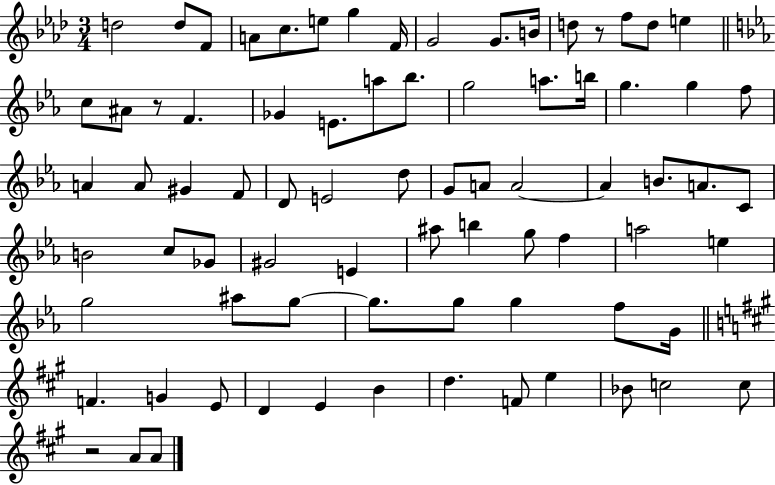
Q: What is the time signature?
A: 3/4